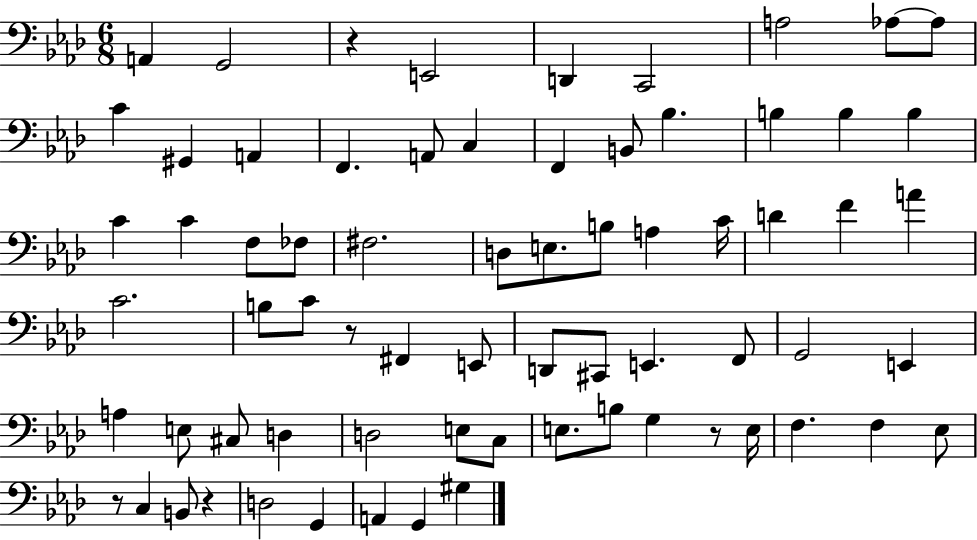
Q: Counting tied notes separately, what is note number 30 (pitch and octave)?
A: C4